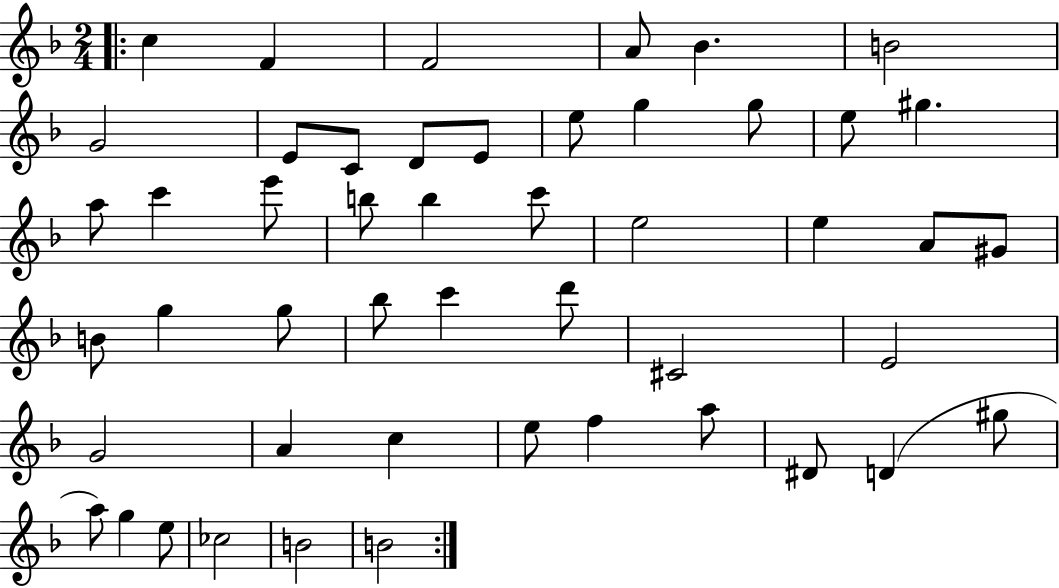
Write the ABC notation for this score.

X:1
T:
M:2/4
L:1/8
K:F
|: c2 F2 | F4 | A B3 | =B4 |
G4 | E C D E | e g2 g | e ^g3 |
a c'2 e' | =b =b2 c' | e4 | e2 A ^G |
=B g2 g | b c'2 d' | ^C4 | E4 |
G4 | A2 c2 | e f2 a | ^D (=D2 ^g |
a) g2 e | _c4 | =B4 | =B4 :|